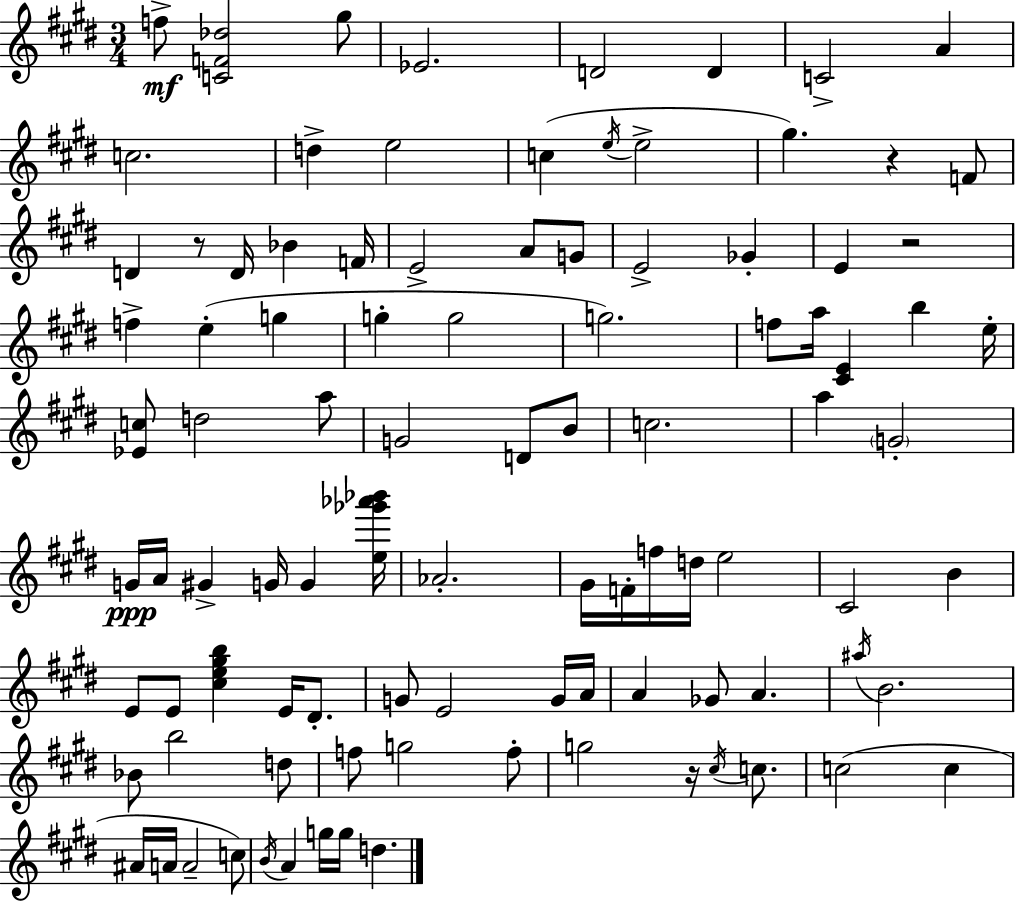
X:1
T:
M:3/4
L:1/8
K:E
!mf!!accent!=f [=C=F_d]4 g | _E6 | =D4 =D2 | !accent!=C4 A2 |
=c6 | !accent!=d2 e4 | (=c2 {/e/2} !accent!e4 | g3) z2 =F |
=D2 z =D/2 _B2 =F/2 | !accent!E4 A =G | !accent!E4 ._G2 | E2 z4 |
!accent!=f2 (.e2 =g2 | .=g2 =g4 | =g6) | =f a/2 [CE]2 b2 .e/2 |
[_E=c] =d4 a | =G4 =D B | =c6 | a2 .=G4 |
!ppp!=G/2 A/2 !accent!^G2 =G/2 =G2 [e_g'_a'_b']/2 | ._A6 | G/2 .=F/2 =f/2 =d/2 e4 | C4 B2 |
E E [cegb]2 E/2 .D3/2 | =G E4 =G/2 A/2 | A2 _G A3 | {/^a/2} B6 |
_B =b4 =d | =f =g4 .=f | =g4 z/2 {/c/2} =c3/2 | (=c4 =c2 |
^A/2 =A/2 !tenuto!=A4 =c) | {/B/2} A2 =g/2 =g/2 =d3 |]